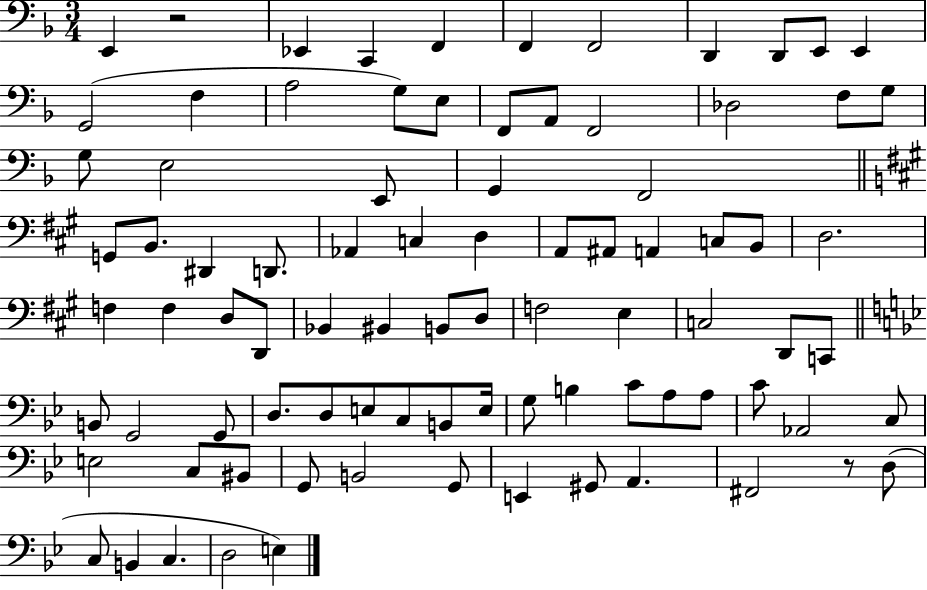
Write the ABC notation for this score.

X:1
T:
M:3/4
L:1/8
K:F clef=bass
E,,2 z4 | _E,,2 C,,2 F,,2 | F,,2 F,,4 | D,,2 D,, E,, E,,2 |
(G,,4 F,2 | A,4 G,) E, | F,, A,, F,,4 | _D,4 F, G, |
G, E,4 E,, | G,,2 F,,4 ||
K:A clef=bass
=G,, B,,3/2 ^D,,2 =D,,3/2 | _A,,2 =C,2 D,2 | A,, ^A,, =A,,2 =C, B,, | D,6 |
=F,2 =F,2 D, D,, | _B,,2 ^B,,2 =B,, D, | =F,4 E,2 | =C,4 D,, =C,, ||
K:Gm clef=bass
=B,, G,,4 G,, | D,3/2 D, =E, C, =B,, =E,/2 | G, =B,2 C A, A, | C _A,,4 C, |
=E,4 C, ^B,, | G,, =B,,4 G,, | =E,,2 ^G,, A,,3 | ^F,,4 z (D, |
C, =B,,2 C,3 | D,4 =E,2) |]